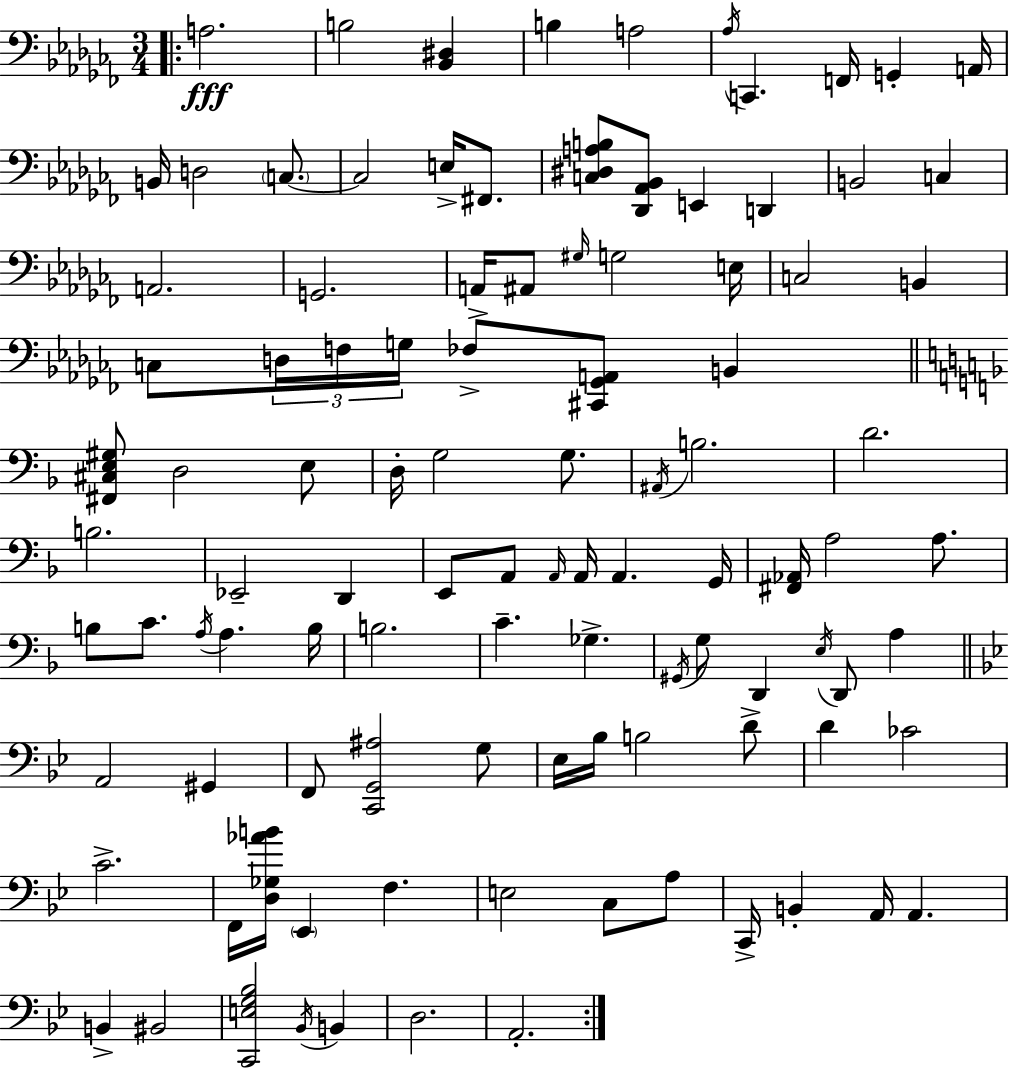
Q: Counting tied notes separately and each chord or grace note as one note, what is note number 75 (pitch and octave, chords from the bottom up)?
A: G#2